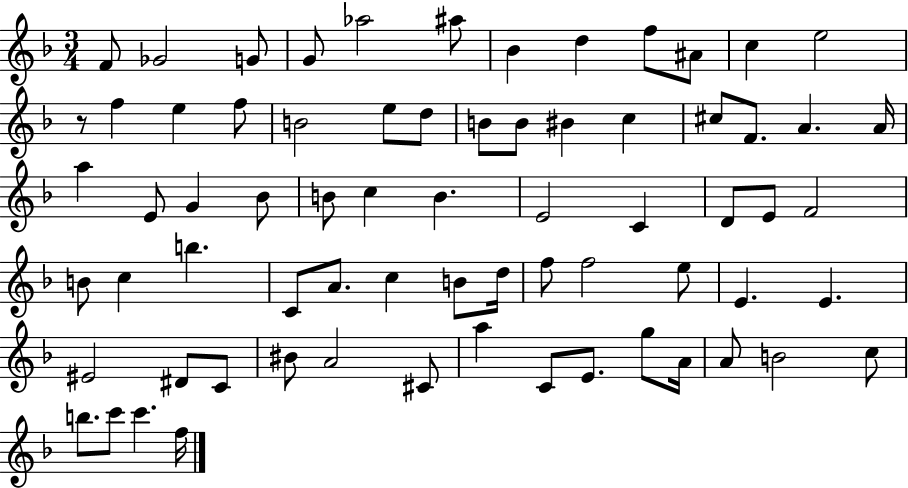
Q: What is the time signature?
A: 3/4